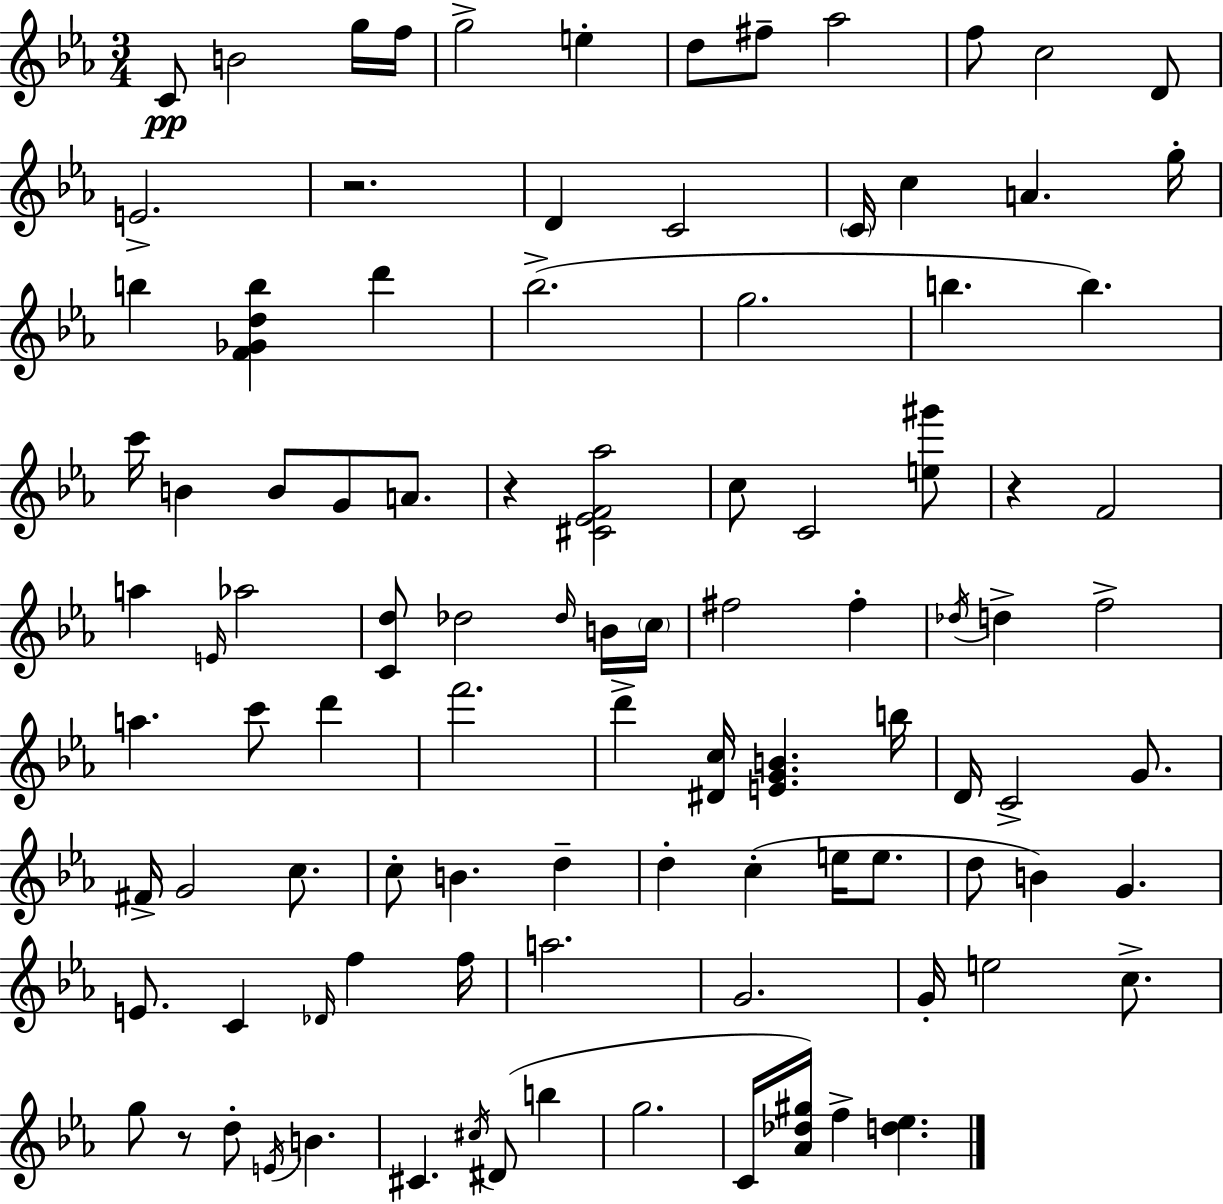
X:1
T:
M:3/4
L:1/8
K:Cm
!pp!C =B4 g/2 f/2 | !accent!g4 .=e2 | d !tenuto!^f a4 | f c4 D |
!accent!=E6 | z6 | D2 C4 | C/2 c2 =A3 .g/2 |
=b2 [F_Gd=b]2 d'2 | (!accent!b6 | g6 | =b3 =b3) |
c'/2 =B2 =B G =A3/2 | z2 [^CEFa]4 | c C4 [=e^g'] | z2 F4 |
=a2 {=E/2} _a4 | [Cd] _d4 {_d/2} =B/2 c/2 | ^f4 .^f2 | {/_d/2} !accent!=d2 !accent!f4 |
=a3 c' d'2 | f'6 | !accent!d'2 [^Dc]/2 [=EG=B]3 =b/2 | D/2 !accent!C4 G3/2 |
!accent!^F/2 G4 c3/2 | .c =B3 !tenuto!d2 | .d2 (.c2 =e/2 =e3/2 | d =B2) G3 |
=E3/2 C2 {_D/2} f2 f/2 | =a6 | G6 | .G/2 =e4 !accent!c3/2 |
g z .d {/=E/2} =B3 | ^C3 {/^c/2} (^D =b2 | g6 | C/2 [A_d^g]/2) !accent!f2 [=de]3 |]